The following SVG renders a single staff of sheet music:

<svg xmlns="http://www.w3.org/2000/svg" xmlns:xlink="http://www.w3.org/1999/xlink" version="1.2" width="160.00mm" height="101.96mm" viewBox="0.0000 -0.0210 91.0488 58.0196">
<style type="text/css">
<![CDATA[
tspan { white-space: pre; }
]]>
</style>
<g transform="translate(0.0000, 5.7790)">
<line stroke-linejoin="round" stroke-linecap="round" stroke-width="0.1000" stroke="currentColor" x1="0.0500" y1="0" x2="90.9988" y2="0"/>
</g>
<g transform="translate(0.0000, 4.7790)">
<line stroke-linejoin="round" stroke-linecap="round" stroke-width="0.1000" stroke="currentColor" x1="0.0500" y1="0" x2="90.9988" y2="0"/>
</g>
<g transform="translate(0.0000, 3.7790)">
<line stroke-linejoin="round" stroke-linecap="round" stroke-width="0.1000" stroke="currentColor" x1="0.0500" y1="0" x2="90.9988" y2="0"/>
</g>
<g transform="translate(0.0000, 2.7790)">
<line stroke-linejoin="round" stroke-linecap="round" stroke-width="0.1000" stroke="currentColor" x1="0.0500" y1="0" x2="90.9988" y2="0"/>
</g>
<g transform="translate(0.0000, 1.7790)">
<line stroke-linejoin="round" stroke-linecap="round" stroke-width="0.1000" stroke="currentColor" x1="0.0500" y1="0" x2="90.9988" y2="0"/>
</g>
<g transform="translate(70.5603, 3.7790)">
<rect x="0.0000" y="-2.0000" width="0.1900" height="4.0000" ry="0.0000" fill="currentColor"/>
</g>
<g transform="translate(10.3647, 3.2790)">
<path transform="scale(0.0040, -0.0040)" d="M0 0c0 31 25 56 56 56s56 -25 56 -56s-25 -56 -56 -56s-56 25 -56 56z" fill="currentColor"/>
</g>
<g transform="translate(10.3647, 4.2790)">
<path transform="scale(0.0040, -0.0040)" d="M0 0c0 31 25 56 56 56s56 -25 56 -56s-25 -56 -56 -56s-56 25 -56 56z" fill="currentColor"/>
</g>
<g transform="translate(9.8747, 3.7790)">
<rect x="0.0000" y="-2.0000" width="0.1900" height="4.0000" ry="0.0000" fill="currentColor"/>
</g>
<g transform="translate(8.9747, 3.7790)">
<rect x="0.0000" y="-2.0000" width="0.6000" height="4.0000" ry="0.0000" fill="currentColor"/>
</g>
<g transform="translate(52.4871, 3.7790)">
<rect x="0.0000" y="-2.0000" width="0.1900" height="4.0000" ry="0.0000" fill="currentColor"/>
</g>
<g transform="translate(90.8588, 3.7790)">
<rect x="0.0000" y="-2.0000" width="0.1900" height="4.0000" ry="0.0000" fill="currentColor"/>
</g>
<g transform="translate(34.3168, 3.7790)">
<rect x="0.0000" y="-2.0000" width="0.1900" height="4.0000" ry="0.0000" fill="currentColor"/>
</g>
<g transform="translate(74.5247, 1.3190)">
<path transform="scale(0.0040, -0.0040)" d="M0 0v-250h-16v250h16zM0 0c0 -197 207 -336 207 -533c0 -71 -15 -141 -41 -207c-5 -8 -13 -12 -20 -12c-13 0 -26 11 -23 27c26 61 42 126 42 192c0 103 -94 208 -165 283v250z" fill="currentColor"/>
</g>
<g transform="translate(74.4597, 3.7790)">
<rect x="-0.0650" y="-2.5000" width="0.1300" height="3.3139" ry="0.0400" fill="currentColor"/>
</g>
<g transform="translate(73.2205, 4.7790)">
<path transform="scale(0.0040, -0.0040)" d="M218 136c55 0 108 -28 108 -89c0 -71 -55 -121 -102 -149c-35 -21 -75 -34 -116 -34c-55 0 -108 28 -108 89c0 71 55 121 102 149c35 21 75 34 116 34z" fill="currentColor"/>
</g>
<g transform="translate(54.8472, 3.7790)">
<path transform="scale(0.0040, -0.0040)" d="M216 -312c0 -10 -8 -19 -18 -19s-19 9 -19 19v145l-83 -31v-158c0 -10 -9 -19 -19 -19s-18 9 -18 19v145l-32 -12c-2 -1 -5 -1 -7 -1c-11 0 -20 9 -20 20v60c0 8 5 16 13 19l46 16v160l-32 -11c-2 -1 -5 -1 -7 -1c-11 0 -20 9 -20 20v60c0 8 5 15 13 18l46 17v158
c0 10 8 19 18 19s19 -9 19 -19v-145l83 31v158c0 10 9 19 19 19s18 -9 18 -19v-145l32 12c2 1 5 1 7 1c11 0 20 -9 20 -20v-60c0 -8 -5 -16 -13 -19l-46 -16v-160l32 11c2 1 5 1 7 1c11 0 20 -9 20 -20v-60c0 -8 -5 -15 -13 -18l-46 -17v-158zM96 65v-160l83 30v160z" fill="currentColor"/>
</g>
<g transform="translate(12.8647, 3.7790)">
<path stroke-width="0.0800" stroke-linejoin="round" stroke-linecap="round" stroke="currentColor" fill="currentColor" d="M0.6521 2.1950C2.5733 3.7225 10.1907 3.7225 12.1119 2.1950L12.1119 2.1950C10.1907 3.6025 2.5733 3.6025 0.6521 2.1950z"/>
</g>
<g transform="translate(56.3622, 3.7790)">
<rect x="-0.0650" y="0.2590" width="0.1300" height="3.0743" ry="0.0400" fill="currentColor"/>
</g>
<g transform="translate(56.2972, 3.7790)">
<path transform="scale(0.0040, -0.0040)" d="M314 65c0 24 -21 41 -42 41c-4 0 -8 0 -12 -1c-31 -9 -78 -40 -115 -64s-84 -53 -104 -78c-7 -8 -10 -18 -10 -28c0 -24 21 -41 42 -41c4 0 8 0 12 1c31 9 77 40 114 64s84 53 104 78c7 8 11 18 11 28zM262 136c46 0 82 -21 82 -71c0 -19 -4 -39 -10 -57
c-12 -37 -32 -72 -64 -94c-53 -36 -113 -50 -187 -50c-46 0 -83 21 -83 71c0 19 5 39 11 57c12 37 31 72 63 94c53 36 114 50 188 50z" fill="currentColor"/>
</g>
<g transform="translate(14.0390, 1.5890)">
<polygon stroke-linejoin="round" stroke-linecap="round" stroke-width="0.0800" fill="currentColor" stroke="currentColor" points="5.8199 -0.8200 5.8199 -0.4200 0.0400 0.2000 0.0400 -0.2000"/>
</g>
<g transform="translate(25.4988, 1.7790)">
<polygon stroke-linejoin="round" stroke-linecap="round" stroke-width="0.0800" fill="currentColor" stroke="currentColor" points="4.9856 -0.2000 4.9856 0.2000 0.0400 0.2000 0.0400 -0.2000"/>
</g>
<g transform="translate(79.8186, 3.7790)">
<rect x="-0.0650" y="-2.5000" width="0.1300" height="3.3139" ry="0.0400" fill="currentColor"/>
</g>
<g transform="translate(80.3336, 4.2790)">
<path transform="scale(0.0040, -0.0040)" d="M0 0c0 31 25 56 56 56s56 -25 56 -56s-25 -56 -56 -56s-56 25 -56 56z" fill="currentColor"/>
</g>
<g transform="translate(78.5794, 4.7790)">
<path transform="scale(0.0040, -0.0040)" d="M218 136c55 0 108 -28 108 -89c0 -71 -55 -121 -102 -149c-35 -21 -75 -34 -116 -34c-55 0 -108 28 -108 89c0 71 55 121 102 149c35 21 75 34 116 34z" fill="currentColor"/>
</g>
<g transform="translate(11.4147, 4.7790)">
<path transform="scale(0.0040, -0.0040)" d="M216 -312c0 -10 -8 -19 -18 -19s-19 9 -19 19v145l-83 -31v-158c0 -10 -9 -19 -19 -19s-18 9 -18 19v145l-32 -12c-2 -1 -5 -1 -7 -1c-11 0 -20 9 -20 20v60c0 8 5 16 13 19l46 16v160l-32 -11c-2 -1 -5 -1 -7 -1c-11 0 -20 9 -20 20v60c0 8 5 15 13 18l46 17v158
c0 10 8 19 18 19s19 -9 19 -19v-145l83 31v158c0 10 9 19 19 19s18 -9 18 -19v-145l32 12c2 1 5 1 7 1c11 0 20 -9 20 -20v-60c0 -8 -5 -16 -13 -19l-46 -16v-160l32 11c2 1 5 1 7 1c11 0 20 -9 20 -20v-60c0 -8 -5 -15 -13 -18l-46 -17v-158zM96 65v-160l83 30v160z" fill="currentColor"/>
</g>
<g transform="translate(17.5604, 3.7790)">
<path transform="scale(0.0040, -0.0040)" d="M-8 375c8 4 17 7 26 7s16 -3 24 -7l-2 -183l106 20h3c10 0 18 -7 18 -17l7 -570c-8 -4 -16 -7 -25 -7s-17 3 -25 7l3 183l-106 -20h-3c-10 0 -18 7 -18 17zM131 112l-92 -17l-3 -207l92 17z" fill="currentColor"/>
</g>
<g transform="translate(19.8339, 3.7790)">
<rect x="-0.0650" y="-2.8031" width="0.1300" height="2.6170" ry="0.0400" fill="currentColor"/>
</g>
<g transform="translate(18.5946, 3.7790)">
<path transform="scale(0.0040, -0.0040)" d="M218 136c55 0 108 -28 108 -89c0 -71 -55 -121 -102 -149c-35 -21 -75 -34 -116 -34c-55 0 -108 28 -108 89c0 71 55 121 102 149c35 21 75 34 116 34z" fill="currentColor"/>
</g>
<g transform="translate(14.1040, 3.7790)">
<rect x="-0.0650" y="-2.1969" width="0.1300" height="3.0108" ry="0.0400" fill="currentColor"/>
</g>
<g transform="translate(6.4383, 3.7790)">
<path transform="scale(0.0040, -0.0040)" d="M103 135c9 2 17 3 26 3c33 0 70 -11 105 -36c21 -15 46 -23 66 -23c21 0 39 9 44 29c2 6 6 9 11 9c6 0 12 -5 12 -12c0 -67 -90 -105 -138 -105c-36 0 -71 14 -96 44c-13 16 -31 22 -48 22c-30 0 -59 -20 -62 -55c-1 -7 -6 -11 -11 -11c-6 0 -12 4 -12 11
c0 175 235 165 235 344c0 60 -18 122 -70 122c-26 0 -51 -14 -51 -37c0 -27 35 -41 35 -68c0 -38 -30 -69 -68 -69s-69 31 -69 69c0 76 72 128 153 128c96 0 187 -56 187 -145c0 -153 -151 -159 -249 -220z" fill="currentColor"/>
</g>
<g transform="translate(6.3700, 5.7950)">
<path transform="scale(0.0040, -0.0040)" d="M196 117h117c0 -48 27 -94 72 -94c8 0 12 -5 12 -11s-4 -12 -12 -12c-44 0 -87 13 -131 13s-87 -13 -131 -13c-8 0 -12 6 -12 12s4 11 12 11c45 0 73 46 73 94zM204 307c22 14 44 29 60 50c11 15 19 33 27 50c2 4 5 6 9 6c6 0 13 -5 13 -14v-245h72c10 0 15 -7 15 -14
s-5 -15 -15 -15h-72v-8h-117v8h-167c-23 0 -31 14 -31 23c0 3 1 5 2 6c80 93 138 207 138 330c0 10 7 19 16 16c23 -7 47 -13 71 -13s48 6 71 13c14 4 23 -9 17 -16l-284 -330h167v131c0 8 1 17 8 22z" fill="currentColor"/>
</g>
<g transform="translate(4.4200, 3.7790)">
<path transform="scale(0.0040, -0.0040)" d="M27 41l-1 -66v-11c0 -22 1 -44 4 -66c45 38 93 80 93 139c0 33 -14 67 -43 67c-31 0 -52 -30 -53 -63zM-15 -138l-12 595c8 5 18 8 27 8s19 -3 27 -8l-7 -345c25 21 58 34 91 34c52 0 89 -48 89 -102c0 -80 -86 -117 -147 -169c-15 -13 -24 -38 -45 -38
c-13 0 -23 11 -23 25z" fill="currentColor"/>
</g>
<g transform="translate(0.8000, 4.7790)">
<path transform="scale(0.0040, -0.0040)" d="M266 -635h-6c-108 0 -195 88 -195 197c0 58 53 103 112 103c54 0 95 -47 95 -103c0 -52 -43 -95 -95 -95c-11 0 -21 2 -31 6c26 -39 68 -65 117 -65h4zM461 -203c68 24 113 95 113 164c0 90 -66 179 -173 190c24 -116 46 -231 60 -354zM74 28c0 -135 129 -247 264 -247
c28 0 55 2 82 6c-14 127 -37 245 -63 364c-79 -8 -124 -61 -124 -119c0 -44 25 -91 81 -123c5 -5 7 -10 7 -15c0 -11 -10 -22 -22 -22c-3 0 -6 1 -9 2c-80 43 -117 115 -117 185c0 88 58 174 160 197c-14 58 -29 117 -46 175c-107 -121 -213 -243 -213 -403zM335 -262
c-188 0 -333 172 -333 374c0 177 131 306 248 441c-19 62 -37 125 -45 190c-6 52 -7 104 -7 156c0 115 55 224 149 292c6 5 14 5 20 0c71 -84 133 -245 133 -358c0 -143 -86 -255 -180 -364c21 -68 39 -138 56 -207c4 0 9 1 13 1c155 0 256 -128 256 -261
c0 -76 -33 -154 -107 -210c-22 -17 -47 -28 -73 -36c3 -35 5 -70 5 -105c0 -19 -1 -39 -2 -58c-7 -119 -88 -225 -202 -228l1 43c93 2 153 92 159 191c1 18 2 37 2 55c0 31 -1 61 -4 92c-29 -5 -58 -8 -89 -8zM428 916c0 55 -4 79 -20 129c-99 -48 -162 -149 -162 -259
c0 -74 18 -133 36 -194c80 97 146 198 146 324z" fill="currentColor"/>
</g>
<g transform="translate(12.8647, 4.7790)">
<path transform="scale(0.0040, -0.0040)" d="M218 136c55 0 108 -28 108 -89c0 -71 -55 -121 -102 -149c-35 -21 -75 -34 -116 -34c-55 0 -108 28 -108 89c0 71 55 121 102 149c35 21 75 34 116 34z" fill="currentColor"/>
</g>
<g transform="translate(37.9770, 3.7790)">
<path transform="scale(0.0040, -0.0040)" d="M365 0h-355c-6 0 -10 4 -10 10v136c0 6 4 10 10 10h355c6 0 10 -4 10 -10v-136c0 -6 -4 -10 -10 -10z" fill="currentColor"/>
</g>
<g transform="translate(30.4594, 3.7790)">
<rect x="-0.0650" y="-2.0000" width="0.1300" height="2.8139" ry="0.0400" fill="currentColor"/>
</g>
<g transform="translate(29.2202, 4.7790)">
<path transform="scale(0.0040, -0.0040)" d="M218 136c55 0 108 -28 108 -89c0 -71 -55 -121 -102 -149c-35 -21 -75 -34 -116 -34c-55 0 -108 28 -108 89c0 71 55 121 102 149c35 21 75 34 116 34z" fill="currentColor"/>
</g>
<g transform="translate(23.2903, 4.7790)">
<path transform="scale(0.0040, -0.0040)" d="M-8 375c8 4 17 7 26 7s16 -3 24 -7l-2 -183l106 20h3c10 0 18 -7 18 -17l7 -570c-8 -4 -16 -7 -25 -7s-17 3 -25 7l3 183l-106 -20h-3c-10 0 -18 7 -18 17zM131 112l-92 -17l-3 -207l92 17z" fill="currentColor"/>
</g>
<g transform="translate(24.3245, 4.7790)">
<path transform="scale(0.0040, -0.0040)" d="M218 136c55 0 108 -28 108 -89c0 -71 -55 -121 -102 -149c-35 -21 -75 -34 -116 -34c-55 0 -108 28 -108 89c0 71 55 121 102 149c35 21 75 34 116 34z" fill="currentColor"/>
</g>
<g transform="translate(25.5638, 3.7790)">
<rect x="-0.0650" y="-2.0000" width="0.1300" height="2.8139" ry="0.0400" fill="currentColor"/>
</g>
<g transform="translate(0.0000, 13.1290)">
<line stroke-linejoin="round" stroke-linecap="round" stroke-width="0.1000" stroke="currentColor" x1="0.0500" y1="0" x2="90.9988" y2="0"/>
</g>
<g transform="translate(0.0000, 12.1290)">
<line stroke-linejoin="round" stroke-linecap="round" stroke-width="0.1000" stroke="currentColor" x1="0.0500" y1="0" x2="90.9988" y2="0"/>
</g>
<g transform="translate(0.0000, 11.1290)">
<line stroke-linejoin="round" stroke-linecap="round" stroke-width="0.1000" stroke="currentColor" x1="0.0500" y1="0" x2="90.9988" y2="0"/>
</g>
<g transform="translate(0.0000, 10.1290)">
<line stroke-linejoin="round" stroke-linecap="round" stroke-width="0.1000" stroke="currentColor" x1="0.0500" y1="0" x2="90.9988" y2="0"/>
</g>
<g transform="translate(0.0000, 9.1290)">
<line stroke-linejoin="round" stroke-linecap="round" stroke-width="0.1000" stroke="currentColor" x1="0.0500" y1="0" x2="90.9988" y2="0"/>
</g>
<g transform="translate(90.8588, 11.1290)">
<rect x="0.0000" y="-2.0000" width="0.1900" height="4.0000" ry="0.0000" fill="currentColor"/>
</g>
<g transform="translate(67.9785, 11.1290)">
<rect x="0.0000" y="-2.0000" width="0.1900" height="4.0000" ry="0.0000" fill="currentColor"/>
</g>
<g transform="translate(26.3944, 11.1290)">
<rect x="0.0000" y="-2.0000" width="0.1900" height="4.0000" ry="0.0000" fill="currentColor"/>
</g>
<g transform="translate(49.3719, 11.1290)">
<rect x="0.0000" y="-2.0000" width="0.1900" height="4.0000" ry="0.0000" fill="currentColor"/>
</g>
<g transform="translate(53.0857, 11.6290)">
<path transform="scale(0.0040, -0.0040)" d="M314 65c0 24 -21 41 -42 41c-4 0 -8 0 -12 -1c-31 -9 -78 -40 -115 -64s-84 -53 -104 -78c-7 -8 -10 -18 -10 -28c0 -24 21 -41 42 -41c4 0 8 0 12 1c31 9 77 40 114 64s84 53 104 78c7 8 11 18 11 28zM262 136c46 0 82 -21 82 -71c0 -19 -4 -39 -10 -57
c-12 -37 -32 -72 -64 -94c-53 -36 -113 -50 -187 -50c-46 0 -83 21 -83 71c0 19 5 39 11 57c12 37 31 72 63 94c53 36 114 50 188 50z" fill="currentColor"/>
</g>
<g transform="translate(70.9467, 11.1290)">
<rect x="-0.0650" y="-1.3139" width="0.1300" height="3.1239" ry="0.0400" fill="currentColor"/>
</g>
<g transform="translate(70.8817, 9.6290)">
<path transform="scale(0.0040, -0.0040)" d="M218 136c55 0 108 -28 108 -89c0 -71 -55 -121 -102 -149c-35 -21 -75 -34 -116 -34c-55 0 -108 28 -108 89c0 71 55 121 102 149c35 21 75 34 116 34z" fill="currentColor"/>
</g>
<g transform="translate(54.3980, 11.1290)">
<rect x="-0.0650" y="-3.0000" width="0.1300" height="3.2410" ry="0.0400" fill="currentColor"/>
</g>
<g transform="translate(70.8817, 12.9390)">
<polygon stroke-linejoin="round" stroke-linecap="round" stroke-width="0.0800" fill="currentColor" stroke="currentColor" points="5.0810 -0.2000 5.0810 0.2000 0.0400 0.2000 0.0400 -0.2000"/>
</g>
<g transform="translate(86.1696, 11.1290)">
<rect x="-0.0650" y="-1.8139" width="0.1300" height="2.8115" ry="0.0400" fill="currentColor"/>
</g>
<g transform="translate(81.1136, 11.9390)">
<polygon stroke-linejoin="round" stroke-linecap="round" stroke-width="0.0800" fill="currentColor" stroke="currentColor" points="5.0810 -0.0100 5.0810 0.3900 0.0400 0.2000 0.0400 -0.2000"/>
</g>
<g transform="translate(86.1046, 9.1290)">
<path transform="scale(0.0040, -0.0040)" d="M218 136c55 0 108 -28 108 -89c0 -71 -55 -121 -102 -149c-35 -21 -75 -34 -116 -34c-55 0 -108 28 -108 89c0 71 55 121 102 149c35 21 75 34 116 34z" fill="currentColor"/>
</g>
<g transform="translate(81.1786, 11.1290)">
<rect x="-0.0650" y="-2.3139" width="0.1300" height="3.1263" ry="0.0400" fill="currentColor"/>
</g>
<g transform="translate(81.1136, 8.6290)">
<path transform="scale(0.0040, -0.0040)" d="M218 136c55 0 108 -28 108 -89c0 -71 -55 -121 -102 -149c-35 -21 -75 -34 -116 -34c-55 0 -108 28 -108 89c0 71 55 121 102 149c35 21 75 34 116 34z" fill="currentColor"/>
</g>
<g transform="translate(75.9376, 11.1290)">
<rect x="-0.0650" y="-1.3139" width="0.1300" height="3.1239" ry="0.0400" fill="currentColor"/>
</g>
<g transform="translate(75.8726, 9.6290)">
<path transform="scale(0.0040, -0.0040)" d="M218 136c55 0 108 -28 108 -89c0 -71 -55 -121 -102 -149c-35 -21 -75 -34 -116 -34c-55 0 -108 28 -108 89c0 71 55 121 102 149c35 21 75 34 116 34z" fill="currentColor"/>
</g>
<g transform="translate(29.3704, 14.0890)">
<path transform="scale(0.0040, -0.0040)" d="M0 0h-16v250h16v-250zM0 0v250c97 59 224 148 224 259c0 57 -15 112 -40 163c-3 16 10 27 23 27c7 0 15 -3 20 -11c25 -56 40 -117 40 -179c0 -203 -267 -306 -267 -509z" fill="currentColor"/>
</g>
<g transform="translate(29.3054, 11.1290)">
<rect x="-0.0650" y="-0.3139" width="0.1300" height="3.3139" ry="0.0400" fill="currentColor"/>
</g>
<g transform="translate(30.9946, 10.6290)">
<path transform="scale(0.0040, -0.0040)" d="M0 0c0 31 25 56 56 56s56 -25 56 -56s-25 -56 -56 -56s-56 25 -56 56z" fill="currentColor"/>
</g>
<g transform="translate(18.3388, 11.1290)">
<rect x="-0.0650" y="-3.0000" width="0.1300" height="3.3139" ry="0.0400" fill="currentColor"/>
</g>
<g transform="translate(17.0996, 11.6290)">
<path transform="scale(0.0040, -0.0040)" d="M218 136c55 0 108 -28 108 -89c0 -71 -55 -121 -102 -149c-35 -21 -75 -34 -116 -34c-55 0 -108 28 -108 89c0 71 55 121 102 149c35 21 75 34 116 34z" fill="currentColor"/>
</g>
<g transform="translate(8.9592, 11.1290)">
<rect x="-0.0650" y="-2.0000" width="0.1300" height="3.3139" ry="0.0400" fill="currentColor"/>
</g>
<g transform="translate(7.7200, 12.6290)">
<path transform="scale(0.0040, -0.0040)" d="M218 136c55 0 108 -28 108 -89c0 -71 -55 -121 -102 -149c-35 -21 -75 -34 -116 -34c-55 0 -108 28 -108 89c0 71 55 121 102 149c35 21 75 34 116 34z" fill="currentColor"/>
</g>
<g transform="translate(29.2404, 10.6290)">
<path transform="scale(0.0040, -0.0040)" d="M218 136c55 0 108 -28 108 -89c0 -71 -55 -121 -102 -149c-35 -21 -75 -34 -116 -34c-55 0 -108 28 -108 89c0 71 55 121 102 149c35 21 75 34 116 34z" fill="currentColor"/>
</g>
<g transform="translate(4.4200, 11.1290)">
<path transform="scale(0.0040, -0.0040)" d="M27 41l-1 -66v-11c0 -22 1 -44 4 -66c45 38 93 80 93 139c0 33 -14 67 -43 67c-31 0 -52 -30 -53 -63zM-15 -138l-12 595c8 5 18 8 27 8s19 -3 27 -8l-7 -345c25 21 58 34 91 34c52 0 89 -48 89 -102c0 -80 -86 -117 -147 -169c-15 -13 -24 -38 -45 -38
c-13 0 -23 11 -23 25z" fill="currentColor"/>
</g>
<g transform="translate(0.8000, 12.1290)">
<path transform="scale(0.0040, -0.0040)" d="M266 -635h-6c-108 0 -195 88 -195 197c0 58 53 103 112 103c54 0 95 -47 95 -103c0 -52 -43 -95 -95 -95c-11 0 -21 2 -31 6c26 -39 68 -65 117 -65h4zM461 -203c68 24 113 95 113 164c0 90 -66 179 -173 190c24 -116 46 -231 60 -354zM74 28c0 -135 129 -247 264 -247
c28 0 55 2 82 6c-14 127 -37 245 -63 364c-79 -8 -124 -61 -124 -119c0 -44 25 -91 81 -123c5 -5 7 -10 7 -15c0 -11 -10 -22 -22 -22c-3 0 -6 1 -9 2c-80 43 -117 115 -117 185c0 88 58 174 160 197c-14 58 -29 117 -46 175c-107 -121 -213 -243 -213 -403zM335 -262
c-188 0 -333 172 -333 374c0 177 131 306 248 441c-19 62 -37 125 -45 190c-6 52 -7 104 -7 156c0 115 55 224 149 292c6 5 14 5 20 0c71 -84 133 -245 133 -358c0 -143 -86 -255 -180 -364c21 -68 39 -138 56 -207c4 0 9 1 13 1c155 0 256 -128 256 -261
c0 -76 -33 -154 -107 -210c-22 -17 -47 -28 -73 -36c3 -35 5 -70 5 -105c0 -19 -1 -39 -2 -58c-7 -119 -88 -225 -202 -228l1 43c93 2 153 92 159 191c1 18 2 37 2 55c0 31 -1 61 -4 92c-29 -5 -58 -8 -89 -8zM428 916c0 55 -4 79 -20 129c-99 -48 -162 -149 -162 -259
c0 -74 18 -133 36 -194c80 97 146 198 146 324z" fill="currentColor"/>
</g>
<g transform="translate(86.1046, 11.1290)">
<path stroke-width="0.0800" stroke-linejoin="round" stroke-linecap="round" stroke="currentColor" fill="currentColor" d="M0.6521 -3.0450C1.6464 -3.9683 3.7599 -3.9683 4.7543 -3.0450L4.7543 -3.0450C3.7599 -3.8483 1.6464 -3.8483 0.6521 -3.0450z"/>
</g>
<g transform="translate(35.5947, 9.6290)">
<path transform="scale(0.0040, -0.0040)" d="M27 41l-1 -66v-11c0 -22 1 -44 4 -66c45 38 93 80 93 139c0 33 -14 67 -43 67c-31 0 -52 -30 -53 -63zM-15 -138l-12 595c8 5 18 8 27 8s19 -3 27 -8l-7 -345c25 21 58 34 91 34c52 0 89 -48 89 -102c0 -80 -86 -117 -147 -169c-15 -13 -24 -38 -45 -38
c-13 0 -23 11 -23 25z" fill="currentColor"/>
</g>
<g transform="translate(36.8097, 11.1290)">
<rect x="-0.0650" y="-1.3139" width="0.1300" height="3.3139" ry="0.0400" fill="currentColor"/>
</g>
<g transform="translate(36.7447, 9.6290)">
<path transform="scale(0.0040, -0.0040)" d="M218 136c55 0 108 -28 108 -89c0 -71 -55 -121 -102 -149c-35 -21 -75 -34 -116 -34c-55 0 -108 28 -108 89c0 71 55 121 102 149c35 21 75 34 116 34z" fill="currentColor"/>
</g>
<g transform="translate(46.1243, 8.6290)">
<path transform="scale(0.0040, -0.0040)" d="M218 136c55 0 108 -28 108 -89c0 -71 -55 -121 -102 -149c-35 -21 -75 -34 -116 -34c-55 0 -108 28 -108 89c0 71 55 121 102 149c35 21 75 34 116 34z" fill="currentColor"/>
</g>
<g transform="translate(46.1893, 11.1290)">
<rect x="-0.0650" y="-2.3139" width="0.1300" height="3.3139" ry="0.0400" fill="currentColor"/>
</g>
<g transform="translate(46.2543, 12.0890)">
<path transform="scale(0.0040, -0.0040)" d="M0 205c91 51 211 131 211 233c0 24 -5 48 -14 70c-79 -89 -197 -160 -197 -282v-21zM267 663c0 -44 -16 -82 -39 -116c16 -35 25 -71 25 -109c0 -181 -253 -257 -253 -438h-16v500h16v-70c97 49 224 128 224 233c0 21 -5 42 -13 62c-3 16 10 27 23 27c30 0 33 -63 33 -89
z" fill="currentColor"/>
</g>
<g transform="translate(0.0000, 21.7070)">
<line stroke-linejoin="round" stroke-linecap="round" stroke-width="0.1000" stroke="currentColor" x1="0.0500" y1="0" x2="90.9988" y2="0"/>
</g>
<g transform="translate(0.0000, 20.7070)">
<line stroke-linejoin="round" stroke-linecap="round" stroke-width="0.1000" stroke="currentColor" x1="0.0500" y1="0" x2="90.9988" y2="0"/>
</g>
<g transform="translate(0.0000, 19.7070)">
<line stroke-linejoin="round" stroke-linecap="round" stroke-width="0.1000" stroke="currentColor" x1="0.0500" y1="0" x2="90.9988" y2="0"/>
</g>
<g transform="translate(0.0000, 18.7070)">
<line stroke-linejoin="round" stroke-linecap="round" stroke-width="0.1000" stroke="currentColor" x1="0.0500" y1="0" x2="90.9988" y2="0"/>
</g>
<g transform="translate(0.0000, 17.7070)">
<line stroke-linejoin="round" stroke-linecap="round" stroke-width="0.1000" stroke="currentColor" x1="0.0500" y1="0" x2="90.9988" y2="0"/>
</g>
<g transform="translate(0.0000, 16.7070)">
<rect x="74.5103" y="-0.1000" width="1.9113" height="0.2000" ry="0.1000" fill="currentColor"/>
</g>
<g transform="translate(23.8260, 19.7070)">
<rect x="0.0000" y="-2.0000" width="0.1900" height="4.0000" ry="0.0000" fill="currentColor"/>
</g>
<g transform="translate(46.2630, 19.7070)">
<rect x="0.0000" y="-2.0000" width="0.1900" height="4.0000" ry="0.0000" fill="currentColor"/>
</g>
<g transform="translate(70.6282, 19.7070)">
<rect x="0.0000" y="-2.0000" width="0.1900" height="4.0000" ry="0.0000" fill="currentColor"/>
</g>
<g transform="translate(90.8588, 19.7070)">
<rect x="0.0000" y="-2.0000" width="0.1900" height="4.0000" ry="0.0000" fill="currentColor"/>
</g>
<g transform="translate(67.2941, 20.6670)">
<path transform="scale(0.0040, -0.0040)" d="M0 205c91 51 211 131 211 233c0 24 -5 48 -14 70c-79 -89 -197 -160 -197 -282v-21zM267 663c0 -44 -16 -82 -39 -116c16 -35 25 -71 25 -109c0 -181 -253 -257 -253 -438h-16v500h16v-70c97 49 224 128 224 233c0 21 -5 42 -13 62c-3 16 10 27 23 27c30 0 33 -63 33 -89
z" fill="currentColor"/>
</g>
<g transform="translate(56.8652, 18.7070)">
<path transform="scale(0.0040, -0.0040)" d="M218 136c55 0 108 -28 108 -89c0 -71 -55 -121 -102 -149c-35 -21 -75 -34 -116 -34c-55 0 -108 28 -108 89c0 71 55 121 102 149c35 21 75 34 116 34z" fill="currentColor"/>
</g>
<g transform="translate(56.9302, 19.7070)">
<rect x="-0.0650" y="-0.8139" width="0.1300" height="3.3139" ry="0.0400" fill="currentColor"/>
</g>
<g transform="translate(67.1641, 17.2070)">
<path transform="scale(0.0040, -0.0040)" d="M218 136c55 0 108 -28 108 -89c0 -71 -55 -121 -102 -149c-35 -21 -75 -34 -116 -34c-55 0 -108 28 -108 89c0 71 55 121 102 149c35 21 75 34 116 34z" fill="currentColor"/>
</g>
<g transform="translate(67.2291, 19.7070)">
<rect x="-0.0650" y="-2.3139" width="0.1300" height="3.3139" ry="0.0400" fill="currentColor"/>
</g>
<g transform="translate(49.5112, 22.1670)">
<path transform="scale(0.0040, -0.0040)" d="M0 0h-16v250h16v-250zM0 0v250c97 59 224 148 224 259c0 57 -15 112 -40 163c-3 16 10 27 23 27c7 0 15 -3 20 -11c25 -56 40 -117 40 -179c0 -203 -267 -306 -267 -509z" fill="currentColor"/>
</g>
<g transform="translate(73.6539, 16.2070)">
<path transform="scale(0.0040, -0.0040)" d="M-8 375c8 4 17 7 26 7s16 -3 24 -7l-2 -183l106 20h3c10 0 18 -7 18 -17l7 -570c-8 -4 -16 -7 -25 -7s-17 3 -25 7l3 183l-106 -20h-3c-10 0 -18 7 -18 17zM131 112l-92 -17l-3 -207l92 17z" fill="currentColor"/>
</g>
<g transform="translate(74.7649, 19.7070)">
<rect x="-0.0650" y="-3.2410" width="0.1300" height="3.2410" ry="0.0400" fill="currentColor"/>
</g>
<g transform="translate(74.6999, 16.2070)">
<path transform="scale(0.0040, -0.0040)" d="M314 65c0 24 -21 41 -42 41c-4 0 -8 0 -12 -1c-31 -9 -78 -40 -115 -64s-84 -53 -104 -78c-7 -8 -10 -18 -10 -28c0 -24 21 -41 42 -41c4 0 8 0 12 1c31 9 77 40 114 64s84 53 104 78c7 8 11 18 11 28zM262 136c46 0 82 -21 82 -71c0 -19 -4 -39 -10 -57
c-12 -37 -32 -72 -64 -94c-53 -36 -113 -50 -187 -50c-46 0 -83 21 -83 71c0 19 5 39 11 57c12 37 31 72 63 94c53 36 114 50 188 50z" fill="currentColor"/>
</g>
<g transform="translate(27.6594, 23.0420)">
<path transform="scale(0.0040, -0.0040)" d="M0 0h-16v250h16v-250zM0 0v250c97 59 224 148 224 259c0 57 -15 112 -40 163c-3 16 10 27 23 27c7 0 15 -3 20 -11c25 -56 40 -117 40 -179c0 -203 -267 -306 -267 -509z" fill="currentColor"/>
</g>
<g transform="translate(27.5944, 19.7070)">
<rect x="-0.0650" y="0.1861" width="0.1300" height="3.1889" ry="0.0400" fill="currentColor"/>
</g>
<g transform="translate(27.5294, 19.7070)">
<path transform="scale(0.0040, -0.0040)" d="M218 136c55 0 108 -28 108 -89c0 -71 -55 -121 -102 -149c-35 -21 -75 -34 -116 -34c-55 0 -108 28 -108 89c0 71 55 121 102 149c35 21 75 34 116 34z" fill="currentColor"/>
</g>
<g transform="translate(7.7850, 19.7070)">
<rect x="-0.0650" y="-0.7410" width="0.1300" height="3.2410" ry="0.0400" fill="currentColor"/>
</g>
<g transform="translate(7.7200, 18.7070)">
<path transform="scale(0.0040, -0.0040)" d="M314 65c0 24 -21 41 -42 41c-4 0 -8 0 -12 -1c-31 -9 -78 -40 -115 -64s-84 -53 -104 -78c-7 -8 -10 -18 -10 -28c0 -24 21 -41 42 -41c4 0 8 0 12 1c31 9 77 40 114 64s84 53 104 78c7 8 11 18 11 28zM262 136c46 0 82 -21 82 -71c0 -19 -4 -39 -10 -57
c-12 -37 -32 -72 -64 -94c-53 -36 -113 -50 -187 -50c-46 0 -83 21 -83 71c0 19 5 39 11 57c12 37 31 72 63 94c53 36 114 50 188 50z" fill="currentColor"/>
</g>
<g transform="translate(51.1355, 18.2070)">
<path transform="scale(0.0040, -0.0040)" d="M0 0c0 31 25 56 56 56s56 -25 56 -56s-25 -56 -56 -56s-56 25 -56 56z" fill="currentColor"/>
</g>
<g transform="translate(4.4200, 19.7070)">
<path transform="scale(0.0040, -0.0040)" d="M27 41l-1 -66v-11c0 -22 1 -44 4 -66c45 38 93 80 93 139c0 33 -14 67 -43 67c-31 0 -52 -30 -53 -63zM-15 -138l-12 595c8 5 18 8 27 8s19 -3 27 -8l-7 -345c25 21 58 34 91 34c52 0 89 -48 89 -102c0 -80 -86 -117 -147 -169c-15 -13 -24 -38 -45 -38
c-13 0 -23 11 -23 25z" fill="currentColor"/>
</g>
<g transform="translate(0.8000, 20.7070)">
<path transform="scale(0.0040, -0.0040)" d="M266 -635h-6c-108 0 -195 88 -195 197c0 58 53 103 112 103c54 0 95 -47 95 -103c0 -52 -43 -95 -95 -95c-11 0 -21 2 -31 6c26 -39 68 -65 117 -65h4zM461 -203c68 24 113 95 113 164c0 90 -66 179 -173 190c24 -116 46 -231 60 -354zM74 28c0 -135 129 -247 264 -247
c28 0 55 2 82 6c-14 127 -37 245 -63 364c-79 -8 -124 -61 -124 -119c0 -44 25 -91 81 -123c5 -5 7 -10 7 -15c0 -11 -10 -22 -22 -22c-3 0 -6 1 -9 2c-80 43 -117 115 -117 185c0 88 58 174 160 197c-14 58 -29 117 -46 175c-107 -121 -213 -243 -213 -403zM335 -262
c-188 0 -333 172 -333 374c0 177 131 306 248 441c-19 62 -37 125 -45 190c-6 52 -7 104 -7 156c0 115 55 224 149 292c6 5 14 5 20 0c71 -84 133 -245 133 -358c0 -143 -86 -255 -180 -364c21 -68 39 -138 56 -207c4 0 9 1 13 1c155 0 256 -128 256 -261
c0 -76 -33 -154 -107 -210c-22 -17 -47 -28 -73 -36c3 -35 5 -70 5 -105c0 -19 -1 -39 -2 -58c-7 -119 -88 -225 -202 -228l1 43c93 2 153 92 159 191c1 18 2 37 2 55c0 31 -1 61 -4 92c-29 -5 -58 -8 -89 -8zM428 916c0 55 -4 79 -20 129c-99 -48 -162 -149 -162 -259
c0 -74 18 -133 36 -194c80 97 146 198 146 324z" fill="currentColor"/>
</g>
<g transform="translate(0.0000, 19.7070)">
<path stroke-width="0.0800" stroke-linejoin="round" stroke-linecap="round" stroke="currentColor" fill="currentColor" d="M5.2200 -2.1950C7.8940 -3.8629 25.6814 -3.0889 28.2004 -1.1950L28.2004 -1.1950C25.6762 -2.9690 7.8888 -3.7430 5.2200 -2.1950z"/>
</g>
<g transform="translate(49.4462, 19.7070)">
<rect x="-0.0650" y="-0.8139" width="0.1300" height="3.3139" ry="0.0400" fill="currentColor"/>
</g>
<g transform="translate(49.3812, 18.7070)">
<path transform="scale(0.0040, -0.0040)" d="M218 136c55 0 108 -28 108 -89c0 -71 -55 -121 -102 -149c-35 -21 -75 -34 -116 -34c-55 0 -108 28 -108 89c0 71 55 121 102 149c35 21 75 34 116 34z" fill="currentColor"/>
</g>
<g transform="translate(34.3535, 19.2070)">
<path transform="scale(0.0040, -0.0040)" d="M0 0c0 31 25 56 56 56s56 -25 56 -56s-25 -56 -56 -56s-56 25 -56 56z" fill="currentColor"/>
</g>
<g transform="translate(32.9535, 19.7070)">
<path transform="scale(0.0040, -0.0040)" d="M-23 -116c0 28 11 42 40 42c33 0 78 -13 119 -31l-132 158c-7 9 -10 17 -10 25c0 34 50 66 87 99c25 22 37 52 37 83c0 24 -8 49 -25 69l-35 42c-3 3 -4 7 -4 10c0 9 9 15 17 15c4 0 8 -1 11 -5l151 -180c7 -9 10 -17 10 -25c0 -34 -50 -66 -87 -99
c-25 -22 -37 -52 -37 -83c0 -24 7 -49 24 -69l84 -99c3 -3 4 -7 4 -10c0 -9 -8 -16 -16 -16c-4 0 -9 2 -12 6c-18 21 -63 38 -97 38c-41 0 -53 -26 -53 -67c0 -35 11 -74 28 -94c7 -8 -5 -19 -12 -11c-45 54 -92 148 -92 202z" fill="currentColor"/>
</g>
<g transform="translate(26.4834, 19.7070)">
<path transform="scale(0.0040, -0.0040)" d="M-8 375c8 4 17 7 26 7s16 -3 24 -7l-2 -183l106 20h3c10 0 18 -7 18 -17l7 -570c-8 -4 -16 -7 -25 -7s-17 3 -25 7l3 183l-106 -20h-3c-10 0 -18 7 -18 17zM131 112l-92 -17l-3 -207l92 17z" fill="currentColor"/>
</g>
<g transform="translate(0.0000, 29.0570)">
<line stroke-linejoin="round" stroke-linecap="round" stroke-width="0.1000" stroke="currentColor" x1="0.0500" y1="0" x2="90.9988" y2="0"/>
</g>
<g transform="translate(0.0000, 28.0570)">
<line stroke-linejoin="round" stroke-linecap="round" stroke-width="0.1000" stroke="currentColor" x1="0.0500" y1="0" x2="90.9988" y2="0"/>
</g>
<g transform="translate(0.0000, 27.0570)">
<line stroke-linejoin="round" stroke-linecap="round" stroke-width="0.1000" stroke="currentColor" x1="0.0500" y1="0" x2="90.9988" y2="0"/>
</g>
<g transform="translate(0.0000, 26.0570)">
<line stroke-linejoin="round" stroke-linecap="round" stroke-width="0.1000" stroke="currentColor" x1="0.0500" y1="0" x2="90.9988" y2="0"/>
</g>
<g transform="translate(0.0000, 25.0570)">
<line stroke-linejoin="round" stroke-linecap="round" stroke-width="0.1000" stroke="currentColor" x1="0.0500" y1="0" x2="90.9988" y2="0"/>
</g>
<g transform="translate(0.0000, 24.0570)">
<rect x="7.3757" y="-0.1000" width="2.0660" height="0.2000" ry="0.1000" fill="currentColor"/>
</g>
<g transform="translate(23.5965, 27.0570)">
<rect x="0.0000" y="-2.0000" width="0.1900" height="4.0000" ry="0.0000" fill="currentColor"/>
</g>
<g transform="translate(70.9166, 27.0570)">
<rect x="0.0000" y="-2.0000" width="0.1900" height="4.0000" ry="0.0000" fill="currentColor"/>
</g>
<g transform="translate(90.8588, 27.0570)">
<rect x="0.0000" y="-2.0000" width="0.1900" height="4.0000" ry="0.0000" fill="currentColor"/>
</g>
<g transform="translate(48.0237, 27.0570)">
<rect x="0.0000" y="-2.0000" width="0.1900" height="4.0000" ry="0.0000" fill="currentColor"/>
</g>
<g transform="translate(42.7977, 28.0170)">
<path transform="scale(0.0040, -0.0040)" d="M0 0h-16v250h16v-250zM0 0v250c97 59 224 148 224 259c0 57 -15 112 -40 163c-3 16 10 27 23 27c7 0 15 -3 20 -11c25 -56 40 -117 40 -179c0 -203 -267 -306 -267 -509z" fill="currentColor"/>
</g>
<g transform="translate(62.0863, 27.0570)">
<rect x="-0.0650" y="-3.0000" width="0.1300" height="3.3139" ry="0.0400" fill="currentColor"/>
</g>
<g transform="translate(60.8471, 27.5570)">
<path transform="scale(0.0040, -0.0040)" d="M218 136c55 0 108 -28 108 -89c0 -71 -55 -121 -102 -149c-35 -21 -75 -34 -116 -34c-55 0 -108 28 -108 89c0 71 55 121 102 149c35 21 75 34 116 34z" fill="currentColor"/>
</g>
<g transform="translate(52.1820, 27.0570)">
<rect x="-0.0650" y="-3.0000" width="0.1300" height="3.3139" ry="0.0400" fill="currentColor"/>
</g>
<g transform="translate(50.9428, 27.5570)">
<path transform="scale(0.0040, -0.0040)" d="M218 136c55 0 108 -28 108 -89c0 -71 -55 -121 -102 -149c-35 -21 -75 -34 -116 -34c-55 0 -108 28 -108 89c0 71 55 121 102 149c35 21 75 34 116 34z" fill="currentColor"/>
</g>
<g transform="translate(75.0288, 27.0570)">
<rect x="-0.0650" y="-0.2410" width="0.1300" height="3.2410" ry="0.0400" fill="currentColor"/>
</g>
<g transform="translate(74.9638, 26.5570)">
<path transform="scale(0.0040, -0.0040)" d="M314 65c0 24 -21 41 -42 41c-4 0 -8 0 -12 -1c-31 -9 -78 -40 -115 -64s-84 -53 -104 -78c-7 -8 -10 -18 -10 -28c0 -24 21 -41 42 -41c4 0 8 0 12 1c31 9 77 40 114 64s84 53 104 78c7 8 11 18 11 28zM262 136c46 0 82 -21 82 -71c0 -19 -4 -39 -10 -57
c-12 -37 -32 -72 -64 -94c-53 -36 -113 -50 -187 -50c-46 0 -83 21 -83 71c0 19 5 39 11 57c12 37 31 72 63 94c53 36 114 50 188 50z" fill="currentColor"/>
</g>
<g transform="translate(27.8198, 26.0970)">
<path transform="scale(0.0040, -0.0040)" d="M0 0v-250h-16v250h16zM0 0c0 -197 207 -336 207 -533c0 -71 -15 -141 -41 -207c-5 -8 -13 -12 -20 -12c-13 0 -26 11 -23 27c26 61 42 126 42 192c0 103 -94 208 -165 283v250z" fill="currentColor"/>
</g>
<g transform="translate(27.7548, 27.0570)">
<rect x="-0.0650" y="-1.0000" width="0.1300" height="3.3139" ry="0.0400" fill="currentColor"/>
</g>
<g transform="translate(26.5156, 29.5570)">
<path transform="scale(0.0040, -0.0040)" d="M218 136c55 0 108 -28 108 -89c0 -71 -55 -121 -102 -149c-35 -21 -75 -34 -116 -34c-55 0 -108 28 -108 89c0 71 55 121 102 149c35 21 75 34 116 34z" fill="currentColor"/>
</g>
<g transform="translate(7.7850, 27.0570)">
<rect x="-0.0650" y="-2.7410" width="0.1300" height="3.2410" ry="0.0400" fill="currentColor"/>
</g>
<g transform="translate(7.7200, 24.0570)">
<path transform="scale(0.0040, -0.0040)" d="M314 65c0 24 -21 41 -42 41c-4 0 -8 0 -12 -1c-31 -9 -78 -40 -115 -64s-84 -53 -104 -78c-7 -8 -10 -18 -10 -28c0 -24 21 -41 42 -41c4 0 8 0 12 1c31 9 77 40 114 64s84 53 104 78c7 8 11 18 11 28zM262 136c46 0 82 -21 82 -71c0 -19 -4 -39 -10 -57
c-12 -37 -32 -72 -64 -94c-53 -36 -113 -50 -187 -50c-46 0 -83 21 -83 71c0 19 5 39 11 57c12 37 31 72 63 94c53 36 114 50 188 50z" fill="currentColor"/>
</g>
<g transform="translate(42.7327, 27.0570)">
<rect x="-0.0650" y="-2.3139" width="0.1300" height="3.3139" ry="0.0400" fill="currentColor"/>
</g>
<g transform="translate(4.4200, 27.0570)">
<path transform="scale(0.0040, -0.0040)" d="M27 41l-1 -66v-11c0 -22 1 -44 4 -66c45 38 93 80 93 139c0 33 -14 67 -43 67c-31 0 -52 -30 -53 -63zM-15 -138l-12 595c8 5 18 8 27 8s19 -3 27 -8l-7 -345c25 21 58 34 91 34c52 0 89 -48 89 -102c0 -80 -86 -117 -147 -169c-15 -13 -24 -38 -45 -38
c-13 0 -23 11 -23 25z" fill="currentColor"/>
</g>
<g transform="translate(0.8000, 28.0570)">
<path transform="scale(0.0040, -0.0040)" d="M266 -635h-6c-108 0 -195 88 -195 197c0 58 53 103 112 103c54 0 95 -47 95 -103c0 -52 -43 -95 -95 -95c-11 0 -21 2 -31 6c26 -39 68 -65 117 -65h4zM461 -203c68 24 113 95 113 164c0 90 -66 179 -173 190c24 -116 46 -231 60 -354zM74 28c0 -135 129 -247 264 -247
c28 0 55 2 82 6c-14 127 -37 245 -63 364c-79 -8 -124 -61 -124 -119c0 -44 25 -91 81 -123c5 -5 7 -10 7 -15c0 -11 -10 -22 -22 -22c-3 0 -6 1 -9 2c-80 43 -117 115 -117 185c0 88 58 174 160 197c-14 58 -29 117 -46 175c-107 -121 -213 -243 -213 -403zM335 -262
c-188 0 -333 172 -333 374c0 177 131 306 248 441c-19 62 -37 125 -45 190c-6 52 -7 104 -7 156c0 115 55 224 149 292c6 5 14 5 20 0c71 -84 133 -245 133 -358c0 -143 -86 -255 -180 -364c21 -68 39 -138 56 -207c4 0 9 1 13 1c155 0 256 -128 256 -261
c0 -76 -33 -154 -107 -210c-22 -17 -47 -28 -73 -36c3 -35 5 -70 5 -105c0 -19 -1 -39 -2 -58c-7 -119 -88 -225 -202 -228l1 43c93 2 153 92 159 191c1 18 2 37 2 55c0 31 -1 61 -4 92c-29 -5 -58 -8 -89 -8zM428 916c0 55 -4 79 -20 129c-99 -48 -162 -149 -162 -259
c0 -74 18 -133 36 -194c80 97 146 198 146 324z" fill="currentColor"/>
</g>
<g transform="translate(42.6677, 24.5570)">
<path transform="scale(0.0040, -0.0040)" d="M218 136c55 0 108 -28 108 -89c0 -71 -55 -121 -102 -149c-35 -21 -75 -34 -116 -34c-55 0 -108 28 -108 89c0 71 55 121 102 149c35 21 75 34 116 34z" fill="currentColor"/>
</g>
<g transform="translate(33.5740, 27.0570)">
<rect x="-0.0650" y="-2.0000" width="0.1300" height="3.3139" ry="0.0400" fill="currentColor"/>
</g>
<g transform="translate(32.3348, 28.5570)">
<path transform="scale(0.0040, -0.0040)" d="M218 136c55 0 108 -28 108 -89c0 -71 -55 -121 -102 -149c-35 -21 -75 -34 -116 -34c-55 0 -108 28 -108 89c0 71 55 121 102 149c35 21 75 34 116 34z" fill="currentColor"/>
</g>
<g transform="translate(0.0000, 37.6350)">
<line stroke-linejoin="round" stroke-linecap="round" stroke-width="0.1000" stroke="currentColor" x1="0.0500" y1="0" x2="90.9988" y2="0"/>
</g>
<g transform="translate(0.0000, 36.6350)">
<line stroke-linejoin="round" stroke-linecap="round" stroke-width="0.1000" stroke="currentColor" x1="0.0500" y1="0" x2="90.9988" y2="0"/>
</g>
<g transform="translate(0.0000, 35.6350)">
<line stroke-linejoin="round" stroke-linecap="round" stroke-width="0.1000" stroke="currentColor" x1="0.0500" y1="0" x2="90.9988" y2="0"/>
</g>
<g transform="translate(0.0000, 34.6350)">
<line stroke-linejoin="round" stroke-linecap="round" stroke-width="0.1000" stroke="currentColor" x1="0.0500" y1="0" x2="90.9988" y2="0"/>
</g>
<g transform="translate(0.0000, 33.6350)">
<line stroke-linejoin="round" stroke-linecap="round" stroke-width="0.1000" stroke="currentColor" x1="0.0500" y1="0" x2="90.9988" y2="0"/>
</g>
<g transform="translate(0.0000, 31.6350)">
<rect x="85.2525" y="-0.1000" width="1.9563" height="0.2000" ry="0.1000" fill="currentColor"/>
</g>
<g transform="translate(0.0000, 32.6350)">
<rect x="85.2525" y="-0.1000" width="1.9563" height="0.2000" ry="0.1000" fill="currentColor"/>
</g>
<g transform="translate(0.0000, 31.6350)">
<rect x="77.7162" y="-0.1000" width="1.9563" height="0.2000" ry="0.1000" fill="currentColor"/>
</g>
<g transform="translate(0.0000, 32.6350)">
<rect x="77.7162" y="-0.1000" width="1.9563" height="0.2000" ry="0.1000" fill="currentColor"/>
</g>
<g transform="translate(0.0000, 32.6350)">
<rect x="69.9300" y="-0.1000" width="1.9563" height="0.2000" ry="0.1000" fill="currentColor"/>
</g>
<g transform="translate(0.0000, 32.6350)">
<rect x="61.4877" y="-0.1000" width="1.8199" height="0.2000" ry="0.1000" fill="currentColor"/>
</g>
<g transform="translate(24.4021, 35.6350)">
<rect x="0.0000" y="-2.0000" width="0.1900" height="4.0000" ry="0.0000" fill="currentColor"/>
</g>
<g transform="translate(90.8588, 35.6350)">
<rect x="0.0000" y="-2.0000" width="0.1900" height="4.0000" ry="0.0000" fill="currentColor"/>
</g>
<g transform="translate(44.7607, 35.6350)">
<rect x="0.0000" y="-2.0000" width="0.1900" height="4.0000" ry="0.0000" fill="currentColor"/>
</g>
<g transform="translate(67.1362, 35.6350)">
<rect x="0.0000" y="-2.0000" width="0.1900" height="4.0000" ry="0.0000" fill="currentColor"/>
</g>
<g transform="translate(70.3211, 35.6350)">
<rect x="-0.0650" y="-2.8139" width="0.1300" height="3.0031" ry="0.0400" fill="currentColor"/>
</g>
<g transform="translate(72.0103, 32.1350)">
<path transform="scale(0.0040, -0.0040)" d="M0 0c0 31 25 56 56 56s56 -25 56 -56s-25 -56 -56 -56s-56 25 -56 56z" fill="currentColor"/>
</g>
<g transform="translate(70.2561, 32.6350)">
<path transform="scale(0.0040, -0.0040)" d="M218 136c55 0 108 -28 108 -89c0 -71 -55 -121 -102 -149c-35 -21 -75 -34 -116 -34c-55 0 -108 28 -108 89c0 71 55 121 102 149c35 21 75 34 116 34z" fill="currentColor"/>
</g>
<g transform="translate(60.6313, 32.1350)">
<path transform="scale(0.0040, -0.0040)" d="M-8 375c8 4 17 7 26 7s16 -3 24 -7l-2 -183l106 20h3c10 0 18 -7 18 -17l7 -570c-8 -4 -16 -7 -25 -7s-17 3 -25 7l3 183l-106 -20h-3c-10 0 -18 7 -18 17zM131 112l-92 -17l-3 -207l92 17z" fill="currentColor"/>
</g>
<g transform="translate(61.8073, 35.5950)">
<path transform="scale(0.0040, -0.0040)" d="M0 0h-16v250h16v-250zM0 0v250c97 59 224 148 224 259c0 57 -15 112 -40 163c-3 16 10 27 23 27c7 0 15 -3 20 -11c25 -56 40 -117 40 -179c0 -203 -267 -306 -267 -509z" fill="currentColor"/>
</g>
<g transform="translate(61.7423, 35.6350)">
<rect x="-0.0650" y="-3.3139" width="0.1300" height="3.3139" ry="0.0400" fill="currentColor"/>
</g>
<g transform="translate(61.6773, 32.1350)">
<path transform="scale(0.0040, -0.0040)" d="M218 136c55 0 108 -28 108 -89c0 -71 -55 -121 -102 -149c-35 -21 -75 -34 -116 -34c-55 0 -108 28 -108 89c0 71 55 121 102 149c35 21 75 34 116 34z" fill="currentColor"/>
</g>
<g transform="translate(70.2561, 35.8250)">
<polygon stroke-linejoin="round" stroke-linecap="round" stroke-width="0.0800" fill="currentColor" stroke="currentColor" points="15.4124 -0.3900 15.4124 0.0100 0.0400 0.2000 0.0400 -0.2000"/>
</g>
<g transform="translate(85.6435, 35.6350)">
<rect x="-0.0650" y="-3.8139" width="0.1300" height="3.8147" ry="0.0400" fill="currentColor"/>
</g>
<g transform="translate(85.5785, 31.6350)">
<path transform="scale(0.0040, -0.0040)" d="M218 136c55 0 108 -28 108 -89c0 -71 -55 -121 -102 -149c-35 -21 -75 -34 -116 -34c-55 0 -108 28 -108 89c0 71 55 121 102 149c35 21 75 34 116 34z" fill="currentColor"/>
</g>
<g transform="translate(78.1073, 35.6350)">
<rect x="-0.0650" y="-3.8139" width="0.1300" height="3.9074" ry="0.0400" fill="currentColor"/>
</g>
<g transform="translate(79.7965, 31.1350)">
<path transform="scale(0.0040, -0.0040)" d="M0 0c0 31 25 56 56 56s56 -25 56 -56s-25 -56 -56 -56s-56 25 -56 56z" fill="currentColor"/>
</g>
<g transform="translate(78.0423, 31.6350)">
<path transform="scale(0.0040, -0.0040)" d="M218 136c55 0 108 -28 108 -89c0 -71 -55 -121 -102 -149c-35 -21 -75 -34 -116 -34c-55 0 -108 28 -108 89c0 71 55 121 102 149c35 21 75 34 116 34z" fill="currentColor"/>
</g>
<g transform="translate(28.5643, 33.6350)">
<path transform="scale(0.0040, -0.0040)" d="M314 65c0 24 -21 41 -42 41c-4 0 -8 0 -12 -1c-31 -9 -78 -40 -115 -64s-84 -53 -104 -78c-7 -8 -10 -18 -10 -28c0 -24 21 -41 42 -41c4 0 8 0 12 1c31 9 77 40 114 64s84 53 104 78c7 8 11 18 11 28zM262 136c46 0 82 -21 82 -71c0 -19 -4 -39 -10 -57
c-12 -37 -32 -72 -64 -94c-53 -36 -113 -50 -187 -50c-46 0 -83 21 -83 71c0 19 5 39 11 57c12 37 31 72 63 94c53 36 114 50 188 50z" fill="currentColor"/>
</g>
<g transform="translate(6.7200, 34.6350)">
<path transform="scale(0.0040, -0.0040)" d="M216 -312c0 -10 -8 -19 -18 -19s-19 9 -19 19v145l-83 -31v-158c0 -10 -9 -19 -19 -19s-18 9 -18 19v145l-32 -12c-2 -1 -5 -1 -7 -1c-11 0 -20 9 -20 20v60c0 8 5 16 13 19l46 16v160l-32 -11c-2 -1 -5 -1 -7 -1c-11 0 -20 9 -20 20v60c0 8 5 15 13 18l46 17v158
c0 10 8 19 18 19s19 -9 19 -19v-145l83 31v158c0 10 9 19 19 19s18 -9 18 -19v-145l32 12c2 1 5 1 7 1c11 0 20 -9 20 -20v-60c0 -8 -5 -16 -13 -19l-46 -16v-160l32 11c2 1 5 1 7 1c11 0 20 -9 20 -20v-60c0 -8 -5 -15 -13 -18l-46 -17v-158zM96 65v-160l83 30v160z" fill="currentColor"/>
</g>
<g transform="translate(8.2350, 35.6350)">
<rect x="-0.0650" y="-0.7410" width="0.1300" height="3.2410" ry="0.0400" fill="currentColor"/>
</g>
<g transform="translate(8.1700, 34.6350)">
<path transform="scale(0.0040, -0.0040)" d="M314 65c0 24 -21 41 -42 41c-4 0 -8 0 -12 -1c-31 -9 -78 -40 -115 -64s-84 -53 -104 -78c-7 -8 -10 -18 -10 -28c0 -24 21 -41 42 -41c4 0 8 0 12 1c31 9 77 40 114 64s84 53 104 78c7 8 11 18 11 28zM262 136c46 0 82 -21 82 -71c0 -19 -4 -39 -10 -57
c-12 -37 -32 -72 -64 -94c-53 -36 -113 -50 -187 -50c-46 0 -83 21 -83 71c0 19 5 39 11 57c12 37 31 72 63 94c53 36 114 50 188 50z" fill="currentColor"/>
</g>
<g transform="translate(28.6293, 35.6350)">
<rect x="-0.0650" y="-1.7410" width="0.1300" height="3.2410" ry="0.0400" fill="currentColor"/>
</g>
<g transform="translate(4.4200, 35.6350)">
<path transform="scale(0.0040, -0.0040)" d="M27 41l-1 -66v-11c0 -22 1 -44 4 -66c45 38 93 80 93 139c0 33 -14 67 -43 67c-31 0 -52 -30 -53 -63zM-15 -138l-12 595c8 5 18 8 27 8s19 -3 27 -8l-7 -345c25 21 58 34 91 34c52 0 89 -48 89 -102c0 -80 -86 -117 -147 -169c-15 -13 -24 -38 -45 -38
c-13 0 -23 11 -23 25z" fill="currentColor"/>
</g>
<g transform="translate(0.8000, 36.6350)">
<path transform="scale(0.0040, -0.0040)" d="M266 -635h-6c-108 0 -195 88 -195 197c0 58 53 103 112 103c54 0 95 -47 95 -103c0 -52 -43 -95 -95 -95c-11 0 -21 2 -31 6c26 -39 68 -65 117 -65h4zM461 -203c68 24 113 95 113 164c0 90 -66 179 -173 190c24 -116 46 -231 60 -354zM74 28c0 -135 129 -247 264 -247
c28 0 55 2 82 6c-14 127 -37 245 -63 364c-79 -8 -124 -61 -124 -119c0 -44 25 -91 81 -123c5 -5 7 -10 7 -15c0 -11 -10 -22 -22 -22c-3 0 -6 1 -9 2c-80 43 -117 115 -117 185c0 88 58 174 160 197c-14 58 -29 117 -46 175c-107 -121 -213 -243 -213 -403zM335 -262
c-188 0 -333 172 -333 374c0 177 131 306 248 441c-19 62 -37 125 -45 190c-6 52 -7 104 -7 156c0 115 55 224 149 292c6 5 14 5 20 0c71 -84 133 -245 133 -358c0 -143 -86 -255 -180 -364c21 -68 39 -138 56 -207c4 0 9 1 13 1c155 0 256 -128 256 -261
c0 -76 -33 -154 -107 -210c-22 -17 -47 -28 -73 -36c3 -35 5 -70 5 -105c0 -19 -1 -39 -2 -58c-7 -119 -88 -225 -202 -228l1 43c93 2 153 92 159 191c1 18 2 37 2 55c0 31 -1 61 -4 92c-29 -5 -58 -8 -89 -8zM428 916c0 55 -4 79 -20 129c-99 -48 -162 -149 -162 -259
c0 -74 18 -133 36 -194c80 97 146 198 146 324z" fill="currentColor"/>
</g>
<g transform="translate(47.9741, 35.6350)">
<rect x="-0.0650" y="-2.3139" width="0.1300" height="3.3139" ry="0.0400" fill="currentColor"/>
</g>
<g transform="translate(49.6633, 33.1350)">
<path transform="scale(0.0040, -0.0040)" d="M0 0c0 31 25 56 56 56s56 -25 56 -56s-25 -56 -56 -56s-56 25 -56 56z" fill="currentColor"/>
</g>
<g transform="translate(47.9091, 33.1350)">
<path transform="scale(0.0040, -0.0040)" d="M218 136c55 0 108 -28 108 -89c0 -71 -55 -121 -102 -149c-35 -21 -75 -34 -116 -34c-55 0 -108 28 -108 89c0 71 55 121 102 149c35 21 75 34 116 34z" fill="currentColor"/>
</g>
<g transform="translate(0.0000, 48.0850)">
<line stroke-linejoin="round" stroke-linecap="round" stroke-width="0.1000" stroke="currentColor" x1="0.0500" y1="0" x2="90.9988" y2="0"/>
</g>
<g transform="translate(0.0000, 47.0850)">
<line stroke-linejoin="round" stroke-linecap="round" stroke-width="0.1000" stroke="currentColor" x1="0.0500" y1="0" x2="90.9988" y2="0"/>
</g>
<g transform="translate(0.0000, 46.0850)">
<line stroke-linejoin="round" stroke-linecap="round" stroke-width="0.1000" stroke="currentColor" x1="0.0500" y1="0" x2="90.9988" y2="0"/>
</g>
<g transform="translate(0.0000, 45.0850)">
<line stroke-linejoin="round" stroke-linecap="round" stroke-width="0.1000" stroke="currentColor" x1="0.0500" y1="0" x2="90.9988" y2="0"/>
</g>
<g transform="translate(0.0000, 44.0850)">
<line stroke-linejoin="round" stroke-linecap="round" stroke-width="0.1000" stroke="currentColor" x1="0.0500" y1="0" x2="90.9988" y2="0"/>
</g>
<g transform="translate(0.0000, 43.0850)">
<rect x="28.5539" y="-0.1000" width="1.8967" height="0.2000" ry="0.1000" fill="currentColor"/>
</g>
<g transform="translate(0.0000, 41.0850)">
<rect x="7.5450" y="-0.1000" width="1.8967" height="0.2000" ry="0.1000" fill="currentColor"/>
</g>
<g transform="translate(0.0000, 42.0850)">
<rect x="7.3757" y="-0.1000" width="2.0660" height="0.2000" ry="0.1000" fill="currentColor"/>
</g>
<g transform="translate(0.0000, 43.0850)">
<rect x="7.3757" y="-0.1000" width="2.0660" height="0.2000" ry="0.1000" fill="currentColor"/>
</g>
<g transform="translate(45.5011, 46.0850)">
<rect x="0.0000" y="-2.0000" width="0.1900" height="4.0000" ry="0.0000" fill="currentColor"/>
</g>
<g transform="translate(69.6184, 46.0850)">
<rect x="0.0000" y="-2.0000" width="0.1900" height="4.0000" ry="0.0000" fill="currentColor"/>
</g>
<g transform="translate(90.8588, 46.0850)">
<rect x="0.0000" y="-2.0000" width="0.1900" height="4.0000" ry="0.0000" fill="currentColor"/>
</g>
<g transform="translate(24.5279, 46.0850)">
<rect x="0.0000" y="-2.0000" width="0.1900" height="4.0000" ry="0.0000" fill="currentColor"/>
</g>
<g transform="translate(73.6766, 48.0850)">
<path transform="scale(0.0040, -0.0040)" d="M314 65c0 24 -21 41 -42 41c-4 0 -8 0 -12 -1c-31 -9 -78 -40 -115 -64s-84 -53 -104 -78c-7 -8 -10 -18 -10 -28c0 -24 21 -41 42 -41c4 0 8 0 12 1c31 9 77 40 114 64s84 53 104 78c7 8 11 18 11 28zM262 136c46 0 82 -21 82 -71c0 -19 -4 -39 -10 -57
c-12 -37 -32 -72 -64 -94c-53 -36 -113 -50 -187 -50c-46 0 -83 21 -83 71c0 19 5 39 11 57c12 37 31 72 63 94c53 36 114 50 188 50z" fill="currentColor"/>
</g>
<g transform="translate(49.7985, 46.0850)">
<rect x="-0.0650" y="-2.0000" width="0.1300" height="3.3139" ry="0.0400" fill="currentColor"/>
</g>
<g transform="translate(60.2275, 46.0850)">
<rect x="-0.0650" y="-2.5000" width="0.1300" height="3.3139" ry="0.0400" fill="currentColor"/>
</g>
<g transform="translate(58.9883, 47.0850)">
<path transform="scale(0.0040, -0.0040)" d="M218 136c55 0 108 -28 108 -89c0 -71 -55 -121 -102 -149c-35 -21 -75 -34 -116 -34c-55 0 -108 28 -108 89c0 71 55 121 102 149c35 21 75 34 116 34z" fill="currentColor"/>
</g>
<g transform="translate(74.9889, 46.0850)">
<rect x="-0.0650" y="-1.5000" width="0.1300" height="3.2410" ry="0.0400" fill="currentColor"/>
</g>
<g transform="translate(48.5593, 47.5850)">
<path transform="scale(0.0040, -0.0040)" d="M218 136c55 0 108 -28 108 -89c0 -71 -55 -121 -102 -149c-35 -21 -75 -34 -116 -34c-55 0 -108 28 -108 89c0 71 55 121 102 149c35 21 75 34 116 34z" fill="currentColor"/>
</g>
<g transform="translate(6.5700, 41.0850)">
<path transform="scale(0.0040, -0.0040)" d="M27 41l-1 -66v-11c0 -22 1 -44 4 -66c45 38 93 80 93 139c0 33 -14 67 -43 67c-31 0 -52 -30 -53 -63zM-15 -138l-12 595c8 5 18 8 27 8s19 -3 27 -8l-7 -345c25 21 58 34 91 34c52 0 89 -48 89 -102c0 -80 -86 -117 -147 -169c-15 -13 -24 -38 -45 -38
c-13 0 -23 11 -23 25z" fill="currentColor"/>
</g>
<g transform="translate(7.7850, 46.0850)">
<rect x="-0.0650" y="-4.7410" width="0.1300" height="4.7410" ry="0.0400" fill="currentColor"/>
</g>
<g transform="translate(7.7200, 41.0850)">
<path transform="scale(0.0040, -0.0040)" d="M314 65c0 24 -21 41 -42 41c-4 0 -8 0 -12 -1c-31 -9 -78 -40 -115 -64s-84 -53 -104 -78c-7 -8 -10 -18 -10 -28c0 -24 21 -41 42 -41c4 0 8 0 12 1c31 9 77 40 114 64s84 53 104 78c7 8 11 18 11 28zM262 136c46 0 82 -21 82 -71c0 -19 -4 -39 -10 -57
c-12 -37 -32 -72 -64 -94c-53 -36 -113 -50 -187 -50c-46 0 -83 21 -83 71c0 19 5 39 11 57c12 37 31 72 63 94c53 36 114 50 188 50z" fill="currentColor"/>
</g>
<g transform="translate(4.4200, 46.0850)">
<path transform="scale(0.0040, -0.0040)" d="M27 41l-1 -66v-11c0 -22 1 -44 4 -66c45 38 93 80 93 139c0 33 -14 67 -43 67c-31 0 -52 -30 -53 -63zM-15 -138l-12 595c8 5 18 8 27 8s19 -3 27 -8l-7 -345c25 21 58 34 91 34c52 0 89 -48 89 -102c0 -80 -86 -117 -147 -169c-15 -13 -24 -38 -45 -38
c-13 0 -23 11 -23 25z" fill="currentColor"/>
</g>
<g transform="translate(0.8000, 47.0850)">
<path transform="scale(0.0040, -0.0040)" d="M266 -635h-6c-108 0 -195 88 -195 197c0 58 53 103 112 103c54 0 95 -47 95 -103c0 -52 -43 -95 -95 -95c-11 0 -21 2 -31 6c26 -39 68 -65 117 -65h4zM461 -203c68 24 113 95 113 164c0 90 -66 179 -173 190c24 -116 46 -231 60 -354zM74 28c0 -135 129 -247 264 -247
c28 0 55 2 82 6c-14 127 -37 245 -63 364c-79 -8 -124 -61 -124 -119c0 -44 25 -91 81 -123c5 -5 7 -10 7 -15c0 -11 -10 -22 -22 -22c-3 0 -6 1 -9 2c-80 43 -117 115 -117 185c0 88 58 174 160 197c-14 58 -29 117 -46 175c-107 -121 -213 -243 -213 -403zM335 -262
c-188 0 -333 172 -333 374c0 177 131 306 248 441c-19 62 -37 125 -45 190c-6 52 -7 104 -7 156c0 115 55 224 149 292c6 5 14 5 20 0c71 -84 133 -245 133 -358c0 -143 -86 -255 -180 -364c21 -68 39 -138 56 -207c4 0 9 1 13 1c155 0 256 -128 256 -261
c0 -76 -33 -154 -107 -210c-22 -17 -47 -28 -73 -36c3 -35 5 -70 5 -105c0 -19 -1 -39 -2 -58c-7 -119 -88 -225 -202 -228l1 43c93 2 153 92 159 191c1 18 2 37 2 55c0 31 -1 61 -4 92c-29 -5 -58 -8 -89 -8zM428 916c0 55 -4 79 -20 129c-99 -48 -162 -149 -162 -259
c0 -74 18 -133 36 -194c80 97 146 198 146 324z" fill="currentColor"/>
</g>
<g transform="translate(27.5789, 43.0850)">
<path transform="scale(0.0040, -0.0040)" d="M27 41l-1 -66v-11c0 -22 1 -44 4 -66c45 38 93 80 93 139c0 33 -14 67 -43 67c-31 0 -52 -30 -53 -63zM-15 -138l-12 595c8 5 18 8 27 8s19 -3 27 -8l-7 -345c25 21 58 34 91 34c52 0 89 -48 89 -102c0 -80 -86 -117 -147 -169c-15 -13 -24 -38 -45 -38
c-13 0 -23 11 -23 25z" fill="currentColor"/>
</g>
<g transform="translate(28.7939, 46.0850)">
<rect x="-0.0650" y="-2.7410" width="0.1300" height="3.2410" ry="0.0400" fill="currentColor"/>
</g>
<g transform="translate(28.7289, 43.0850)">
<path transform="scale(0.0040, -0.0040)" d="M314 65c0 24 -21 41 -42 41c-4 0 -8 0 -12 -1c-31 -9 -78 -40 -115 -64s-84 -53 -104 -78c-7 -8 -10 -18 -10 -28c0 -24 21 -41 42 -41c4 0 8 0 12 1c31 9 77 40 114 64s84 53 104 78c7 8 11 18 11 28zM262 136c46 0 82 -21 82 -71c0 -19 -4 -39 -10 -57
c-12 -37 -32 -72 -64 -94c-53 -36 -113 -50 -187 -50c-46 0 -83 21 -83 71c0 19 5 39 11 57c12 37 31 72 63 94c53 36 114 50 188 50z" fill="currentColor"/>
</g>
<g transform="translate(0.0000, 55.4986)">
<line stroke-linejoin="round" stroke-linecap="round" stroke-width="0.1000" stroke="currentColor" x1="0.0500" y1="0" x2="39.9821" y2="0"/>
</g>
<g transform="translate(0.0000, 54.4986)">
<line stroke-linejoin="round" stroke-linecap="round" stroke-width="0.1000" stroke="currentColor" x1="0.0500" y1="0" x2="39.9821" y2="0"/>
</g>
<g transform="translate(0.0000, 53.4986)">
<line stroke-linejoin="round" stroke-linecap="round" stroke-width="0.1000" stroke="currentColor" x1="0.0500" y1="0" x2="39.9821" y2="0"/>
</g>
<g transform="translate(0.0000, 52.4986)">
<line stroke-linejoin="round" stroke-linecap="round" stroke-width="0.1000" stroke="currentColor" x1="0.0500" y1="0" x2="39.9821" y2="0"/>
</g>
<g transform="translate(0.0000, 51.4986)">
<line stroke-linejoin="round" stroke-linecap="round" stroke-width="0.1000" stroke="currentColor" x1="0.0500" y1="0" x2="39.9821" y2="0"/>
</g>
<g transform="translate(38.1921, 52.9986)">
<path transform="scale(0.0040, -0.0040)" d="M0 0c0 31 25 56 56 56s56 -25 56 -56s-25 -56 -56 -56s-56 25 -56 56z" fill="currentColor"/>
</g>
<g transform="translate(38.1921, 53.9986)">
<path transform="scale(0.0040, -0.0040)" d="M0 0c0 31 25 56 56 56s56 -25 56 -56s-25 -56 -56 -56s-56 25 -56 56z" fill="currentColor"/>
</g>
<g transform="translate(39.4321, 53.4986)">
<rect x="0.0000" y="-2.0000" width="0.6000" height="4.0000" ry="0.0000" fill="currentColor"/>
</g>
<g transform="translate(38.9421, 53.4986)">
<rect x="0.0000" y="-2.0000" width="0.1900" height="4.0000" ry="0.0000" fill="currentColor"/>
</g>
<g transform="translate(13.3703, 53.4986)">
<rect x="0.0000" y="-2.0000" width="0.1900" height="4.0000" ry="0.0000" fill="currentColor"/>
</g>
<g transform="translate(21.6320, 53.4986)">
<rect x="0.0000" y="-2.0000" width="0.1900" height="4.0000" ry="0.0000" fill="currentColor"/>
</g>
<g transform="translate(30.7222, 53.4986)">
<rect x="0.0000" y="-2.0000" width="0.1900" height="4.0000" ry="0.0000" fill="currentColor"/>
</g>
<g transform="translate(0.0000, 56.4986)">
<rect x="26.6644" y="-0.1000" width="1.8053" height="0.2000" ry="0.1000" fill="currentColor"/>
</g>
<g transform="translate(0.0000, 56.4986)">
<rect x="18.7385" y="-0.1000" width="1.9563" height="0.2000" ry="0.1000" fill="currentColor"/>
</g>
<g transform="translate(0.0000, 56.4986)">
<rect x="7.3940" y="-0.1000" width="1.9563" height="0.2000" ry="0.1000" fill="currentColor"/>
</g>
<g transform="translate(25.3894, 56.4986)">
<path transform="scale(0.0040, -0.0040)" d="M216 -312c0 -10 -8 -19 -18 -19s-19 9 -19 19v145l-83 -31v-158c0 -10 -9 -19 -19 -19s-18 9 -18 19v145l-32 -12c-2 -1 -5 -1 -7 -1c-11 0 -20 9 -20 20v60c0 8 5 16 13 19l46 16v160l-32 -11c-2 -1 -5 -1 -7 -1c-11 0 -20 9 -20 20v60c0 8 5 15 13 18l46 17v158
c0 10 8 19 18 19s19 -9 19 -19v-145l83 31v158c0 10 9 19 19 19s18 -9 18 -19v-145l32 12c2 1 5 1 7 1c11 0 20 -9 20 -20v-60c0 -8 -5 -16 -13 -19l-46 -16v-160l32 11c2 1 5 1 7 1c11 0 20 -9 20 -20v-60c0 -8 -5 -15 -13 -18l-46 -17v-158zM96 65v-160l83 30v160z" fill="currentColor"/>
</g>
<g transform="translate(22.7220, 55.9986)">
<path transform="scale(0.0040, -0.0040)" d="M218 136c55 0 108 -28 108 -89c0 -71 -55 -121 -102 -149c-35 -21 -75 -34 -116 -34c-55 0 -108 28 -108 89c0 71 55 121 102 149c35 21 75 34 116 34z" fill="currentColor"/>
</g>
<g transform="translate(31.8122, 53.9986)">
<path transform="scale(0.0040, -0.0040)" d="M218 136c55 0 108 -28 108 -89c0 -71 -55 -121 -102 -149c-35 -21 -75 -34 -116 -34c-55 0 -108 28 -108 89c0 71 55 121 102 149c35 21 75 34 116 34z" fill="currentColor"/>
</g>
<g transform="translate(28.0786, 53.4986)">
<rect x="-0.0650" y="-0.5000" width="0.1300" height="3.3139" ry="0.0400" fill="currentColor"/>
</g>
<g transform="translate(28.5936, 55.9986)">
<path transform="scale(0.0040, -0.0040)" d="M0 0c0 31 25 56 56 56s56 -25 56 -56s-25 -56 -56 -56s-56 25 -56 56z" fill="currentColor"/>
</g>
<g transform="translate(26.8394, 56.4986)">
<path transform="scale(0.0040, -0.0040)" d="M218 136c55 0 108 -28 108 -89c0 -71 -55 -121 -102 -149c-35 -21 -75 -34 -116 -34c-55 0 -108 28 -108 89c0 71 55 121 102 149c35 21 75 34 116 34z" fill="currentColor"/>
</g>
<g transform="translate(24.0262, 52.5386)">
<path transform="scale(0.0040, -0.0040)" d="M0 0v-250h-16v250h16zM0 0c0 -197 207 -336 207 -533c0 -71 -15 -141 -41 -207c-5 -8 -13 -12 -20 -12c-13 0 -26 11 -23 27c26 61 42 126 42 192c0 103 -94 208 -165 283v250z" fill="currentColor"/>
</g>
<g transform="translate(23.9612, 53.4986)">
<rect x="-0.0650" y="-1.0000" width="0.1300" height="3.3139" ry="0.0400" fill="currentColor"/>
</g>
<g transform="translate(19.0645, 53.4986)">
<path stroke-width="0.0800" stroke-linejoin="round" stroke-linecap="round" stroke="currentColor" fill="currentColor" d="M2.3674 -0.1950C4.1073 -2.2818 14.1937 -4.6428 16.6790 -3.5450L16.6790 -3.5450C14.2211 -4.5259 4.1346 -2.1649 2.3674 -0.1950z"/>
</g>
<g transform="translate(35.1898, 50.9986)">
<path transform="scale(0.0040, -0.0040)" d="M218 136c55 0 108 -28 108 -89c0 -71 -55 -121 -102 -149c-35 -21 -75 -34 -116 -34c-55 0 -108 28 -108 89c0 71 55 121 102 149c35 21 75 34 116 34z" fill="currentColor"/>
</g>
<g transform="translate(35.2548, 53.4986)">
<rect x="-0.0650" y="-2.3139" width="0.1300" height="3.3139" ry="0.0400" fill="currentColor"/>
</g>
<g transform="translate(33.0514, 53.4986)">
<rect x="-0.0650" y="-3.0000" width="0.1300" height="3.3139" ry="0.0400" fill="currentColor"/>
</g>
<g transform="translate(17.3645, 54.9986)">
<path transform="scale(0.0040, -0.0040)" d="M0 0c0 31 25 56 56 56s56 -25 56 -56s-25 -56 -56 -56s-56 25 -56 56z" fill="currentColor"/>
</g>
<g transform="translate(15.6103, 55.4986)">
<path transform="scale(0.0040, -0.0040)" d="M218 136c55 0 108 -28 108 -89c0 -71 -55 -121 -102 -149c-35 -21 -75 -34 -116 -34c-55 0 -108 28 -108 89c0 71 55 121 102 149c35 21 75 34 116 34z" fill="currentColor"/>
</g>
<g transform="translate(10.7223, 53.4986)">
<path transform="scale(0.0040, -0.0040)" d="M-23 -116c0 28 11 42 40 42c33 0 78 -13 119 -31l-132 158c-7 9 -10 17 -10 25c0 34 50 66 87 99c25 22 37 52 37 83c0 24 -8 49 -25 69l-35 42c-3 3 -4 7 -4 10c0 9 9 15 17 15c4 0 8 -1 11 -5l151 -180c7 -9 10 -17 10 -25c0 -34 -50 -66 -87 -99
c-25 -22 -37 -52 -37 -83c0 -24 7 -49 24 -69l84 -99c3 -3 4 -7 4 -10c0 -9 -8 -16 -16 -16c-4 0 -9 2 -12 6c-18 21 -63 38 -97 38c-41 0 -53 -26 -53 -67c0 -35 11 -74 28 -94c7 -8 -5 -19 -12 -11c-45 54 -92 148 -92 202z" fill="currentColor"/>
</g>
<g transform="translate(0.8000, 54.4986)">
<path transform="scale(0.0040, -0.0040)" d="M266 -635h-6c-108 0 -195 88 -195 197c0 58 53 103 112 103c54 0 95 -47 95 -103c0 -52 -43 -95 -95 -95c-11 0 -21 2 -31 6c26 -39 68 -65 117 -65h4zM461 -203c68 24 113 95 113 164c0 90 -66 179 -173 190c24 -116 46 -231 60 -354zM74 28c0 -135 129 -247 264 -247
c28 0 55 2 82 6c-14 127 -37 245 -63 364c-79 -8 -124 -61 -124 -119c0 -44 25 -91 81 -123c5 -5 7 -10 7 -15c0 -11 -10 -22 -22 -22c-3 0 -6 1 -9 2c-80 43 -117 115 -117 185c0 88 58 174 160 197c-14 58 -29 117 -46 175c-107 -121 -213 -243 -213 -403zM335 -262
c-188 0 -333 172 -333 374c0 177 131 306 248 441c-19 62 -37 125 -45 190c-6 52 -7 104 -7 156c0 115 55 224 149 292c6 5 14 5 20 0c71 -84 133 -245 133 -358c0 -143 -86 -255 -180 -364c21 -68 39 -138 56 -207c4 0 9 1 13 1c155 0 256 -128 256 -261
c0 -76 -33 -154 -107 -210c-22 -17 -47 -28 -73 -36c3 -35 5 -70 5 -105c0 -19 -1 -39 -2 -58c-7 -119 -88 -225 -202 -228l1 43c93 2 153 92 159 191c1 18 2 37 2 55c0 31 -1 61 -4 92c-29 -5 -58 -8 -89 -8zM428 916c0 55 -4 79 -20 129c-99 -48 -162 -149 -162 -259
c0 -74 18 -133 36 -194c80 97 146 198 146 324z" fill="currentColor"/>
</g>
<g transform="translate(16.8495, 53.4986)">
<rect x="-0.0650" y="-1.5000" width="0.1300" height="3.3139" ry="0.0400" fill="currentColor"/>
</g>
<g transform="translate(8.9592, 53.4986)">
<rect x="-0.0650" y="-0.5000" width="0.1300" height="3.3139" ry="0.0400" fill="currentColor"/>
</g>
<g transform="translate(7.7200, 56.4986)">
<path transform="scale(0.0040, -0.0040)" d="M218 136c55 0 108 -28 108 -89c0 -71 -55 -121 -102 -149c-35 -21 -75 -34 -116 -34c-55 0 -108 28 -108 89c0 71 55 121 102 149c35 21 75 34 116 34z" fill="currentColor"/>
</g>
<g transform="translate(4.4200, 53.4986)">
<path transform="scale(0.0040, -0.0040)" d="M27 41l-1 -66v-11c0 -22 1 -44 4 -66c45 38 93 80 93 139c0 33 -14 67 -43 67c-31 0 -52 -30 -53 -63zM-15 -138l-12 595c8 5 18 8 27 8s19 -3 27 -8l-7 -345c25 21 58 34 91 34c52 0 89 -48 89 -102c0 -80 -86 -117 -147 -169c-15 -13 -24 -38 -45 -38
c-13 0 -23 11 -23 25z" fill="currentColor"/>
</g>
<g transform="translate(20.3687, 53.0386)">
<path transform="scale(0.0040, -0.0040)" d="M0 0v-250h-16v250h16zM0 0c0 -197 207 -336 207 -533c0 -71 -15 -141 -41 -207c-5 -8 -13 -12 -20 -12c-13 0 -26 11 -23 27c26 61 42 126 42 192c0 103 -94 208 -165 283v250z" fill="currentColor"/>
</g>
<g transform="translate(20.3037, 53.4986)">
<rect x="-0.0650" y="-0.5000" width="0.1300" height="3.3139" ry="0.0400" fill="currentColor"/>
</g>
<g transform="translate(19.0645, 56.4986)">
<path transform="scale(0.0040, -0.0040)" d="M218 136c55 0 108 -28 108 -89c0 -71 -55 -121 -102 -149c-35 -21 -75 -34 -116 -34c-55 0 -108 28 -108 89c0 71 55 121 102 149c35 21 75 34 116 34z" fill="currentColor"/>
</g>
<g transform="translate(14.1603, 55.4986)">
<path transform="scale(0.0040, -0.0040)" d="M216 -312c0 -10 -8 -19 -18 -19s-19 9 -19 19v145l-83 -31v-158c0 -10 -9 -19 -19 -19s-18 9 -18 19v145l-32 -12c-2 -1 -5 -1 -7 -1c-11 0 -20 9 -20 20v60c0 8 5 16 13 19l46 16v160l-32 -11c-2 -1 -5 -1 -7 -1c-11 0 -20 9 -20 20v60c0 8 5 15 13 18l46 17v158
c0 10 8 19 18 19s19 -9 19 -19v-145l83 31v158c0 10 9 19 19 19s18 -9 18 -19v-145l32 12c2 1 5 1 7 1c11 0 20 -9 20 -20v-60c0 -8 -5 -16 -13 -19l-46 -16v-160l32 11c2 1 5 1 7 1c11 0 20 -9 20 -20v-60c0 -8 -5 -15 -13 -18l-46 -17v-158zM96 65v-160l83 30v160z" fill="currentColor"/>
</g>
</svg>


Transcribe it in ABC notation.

X:1
T:
M:2/4
L:1/8
K:F
|: (^G =B =G) =G | z4 | ^B4 | G G3 |
F2 A2 | c3/2 _e2 g/2 | A4 | e e g (f |
d4 | =B) z3 | d3/2 d2 g/2 | =b4 |
a4 | D F2 g | A2 A2 | c4 |
^d4 | f4 | g3 =b | a3/2 c'3/2 c' |
_e'4 | _a4 | F2 G2 | E4 |
C2 z2 | ^E3 (C | D ^C3 | A2 g2) :|